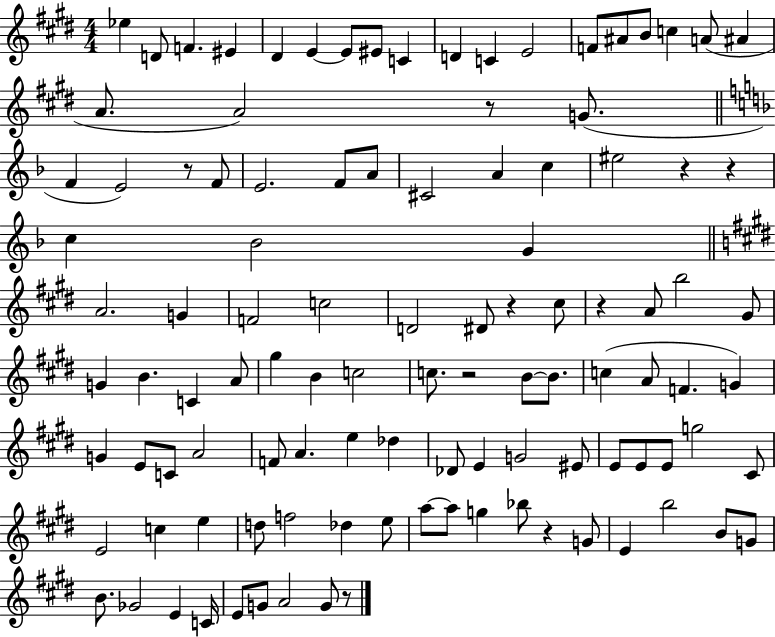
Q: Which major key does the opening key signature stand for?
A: E major